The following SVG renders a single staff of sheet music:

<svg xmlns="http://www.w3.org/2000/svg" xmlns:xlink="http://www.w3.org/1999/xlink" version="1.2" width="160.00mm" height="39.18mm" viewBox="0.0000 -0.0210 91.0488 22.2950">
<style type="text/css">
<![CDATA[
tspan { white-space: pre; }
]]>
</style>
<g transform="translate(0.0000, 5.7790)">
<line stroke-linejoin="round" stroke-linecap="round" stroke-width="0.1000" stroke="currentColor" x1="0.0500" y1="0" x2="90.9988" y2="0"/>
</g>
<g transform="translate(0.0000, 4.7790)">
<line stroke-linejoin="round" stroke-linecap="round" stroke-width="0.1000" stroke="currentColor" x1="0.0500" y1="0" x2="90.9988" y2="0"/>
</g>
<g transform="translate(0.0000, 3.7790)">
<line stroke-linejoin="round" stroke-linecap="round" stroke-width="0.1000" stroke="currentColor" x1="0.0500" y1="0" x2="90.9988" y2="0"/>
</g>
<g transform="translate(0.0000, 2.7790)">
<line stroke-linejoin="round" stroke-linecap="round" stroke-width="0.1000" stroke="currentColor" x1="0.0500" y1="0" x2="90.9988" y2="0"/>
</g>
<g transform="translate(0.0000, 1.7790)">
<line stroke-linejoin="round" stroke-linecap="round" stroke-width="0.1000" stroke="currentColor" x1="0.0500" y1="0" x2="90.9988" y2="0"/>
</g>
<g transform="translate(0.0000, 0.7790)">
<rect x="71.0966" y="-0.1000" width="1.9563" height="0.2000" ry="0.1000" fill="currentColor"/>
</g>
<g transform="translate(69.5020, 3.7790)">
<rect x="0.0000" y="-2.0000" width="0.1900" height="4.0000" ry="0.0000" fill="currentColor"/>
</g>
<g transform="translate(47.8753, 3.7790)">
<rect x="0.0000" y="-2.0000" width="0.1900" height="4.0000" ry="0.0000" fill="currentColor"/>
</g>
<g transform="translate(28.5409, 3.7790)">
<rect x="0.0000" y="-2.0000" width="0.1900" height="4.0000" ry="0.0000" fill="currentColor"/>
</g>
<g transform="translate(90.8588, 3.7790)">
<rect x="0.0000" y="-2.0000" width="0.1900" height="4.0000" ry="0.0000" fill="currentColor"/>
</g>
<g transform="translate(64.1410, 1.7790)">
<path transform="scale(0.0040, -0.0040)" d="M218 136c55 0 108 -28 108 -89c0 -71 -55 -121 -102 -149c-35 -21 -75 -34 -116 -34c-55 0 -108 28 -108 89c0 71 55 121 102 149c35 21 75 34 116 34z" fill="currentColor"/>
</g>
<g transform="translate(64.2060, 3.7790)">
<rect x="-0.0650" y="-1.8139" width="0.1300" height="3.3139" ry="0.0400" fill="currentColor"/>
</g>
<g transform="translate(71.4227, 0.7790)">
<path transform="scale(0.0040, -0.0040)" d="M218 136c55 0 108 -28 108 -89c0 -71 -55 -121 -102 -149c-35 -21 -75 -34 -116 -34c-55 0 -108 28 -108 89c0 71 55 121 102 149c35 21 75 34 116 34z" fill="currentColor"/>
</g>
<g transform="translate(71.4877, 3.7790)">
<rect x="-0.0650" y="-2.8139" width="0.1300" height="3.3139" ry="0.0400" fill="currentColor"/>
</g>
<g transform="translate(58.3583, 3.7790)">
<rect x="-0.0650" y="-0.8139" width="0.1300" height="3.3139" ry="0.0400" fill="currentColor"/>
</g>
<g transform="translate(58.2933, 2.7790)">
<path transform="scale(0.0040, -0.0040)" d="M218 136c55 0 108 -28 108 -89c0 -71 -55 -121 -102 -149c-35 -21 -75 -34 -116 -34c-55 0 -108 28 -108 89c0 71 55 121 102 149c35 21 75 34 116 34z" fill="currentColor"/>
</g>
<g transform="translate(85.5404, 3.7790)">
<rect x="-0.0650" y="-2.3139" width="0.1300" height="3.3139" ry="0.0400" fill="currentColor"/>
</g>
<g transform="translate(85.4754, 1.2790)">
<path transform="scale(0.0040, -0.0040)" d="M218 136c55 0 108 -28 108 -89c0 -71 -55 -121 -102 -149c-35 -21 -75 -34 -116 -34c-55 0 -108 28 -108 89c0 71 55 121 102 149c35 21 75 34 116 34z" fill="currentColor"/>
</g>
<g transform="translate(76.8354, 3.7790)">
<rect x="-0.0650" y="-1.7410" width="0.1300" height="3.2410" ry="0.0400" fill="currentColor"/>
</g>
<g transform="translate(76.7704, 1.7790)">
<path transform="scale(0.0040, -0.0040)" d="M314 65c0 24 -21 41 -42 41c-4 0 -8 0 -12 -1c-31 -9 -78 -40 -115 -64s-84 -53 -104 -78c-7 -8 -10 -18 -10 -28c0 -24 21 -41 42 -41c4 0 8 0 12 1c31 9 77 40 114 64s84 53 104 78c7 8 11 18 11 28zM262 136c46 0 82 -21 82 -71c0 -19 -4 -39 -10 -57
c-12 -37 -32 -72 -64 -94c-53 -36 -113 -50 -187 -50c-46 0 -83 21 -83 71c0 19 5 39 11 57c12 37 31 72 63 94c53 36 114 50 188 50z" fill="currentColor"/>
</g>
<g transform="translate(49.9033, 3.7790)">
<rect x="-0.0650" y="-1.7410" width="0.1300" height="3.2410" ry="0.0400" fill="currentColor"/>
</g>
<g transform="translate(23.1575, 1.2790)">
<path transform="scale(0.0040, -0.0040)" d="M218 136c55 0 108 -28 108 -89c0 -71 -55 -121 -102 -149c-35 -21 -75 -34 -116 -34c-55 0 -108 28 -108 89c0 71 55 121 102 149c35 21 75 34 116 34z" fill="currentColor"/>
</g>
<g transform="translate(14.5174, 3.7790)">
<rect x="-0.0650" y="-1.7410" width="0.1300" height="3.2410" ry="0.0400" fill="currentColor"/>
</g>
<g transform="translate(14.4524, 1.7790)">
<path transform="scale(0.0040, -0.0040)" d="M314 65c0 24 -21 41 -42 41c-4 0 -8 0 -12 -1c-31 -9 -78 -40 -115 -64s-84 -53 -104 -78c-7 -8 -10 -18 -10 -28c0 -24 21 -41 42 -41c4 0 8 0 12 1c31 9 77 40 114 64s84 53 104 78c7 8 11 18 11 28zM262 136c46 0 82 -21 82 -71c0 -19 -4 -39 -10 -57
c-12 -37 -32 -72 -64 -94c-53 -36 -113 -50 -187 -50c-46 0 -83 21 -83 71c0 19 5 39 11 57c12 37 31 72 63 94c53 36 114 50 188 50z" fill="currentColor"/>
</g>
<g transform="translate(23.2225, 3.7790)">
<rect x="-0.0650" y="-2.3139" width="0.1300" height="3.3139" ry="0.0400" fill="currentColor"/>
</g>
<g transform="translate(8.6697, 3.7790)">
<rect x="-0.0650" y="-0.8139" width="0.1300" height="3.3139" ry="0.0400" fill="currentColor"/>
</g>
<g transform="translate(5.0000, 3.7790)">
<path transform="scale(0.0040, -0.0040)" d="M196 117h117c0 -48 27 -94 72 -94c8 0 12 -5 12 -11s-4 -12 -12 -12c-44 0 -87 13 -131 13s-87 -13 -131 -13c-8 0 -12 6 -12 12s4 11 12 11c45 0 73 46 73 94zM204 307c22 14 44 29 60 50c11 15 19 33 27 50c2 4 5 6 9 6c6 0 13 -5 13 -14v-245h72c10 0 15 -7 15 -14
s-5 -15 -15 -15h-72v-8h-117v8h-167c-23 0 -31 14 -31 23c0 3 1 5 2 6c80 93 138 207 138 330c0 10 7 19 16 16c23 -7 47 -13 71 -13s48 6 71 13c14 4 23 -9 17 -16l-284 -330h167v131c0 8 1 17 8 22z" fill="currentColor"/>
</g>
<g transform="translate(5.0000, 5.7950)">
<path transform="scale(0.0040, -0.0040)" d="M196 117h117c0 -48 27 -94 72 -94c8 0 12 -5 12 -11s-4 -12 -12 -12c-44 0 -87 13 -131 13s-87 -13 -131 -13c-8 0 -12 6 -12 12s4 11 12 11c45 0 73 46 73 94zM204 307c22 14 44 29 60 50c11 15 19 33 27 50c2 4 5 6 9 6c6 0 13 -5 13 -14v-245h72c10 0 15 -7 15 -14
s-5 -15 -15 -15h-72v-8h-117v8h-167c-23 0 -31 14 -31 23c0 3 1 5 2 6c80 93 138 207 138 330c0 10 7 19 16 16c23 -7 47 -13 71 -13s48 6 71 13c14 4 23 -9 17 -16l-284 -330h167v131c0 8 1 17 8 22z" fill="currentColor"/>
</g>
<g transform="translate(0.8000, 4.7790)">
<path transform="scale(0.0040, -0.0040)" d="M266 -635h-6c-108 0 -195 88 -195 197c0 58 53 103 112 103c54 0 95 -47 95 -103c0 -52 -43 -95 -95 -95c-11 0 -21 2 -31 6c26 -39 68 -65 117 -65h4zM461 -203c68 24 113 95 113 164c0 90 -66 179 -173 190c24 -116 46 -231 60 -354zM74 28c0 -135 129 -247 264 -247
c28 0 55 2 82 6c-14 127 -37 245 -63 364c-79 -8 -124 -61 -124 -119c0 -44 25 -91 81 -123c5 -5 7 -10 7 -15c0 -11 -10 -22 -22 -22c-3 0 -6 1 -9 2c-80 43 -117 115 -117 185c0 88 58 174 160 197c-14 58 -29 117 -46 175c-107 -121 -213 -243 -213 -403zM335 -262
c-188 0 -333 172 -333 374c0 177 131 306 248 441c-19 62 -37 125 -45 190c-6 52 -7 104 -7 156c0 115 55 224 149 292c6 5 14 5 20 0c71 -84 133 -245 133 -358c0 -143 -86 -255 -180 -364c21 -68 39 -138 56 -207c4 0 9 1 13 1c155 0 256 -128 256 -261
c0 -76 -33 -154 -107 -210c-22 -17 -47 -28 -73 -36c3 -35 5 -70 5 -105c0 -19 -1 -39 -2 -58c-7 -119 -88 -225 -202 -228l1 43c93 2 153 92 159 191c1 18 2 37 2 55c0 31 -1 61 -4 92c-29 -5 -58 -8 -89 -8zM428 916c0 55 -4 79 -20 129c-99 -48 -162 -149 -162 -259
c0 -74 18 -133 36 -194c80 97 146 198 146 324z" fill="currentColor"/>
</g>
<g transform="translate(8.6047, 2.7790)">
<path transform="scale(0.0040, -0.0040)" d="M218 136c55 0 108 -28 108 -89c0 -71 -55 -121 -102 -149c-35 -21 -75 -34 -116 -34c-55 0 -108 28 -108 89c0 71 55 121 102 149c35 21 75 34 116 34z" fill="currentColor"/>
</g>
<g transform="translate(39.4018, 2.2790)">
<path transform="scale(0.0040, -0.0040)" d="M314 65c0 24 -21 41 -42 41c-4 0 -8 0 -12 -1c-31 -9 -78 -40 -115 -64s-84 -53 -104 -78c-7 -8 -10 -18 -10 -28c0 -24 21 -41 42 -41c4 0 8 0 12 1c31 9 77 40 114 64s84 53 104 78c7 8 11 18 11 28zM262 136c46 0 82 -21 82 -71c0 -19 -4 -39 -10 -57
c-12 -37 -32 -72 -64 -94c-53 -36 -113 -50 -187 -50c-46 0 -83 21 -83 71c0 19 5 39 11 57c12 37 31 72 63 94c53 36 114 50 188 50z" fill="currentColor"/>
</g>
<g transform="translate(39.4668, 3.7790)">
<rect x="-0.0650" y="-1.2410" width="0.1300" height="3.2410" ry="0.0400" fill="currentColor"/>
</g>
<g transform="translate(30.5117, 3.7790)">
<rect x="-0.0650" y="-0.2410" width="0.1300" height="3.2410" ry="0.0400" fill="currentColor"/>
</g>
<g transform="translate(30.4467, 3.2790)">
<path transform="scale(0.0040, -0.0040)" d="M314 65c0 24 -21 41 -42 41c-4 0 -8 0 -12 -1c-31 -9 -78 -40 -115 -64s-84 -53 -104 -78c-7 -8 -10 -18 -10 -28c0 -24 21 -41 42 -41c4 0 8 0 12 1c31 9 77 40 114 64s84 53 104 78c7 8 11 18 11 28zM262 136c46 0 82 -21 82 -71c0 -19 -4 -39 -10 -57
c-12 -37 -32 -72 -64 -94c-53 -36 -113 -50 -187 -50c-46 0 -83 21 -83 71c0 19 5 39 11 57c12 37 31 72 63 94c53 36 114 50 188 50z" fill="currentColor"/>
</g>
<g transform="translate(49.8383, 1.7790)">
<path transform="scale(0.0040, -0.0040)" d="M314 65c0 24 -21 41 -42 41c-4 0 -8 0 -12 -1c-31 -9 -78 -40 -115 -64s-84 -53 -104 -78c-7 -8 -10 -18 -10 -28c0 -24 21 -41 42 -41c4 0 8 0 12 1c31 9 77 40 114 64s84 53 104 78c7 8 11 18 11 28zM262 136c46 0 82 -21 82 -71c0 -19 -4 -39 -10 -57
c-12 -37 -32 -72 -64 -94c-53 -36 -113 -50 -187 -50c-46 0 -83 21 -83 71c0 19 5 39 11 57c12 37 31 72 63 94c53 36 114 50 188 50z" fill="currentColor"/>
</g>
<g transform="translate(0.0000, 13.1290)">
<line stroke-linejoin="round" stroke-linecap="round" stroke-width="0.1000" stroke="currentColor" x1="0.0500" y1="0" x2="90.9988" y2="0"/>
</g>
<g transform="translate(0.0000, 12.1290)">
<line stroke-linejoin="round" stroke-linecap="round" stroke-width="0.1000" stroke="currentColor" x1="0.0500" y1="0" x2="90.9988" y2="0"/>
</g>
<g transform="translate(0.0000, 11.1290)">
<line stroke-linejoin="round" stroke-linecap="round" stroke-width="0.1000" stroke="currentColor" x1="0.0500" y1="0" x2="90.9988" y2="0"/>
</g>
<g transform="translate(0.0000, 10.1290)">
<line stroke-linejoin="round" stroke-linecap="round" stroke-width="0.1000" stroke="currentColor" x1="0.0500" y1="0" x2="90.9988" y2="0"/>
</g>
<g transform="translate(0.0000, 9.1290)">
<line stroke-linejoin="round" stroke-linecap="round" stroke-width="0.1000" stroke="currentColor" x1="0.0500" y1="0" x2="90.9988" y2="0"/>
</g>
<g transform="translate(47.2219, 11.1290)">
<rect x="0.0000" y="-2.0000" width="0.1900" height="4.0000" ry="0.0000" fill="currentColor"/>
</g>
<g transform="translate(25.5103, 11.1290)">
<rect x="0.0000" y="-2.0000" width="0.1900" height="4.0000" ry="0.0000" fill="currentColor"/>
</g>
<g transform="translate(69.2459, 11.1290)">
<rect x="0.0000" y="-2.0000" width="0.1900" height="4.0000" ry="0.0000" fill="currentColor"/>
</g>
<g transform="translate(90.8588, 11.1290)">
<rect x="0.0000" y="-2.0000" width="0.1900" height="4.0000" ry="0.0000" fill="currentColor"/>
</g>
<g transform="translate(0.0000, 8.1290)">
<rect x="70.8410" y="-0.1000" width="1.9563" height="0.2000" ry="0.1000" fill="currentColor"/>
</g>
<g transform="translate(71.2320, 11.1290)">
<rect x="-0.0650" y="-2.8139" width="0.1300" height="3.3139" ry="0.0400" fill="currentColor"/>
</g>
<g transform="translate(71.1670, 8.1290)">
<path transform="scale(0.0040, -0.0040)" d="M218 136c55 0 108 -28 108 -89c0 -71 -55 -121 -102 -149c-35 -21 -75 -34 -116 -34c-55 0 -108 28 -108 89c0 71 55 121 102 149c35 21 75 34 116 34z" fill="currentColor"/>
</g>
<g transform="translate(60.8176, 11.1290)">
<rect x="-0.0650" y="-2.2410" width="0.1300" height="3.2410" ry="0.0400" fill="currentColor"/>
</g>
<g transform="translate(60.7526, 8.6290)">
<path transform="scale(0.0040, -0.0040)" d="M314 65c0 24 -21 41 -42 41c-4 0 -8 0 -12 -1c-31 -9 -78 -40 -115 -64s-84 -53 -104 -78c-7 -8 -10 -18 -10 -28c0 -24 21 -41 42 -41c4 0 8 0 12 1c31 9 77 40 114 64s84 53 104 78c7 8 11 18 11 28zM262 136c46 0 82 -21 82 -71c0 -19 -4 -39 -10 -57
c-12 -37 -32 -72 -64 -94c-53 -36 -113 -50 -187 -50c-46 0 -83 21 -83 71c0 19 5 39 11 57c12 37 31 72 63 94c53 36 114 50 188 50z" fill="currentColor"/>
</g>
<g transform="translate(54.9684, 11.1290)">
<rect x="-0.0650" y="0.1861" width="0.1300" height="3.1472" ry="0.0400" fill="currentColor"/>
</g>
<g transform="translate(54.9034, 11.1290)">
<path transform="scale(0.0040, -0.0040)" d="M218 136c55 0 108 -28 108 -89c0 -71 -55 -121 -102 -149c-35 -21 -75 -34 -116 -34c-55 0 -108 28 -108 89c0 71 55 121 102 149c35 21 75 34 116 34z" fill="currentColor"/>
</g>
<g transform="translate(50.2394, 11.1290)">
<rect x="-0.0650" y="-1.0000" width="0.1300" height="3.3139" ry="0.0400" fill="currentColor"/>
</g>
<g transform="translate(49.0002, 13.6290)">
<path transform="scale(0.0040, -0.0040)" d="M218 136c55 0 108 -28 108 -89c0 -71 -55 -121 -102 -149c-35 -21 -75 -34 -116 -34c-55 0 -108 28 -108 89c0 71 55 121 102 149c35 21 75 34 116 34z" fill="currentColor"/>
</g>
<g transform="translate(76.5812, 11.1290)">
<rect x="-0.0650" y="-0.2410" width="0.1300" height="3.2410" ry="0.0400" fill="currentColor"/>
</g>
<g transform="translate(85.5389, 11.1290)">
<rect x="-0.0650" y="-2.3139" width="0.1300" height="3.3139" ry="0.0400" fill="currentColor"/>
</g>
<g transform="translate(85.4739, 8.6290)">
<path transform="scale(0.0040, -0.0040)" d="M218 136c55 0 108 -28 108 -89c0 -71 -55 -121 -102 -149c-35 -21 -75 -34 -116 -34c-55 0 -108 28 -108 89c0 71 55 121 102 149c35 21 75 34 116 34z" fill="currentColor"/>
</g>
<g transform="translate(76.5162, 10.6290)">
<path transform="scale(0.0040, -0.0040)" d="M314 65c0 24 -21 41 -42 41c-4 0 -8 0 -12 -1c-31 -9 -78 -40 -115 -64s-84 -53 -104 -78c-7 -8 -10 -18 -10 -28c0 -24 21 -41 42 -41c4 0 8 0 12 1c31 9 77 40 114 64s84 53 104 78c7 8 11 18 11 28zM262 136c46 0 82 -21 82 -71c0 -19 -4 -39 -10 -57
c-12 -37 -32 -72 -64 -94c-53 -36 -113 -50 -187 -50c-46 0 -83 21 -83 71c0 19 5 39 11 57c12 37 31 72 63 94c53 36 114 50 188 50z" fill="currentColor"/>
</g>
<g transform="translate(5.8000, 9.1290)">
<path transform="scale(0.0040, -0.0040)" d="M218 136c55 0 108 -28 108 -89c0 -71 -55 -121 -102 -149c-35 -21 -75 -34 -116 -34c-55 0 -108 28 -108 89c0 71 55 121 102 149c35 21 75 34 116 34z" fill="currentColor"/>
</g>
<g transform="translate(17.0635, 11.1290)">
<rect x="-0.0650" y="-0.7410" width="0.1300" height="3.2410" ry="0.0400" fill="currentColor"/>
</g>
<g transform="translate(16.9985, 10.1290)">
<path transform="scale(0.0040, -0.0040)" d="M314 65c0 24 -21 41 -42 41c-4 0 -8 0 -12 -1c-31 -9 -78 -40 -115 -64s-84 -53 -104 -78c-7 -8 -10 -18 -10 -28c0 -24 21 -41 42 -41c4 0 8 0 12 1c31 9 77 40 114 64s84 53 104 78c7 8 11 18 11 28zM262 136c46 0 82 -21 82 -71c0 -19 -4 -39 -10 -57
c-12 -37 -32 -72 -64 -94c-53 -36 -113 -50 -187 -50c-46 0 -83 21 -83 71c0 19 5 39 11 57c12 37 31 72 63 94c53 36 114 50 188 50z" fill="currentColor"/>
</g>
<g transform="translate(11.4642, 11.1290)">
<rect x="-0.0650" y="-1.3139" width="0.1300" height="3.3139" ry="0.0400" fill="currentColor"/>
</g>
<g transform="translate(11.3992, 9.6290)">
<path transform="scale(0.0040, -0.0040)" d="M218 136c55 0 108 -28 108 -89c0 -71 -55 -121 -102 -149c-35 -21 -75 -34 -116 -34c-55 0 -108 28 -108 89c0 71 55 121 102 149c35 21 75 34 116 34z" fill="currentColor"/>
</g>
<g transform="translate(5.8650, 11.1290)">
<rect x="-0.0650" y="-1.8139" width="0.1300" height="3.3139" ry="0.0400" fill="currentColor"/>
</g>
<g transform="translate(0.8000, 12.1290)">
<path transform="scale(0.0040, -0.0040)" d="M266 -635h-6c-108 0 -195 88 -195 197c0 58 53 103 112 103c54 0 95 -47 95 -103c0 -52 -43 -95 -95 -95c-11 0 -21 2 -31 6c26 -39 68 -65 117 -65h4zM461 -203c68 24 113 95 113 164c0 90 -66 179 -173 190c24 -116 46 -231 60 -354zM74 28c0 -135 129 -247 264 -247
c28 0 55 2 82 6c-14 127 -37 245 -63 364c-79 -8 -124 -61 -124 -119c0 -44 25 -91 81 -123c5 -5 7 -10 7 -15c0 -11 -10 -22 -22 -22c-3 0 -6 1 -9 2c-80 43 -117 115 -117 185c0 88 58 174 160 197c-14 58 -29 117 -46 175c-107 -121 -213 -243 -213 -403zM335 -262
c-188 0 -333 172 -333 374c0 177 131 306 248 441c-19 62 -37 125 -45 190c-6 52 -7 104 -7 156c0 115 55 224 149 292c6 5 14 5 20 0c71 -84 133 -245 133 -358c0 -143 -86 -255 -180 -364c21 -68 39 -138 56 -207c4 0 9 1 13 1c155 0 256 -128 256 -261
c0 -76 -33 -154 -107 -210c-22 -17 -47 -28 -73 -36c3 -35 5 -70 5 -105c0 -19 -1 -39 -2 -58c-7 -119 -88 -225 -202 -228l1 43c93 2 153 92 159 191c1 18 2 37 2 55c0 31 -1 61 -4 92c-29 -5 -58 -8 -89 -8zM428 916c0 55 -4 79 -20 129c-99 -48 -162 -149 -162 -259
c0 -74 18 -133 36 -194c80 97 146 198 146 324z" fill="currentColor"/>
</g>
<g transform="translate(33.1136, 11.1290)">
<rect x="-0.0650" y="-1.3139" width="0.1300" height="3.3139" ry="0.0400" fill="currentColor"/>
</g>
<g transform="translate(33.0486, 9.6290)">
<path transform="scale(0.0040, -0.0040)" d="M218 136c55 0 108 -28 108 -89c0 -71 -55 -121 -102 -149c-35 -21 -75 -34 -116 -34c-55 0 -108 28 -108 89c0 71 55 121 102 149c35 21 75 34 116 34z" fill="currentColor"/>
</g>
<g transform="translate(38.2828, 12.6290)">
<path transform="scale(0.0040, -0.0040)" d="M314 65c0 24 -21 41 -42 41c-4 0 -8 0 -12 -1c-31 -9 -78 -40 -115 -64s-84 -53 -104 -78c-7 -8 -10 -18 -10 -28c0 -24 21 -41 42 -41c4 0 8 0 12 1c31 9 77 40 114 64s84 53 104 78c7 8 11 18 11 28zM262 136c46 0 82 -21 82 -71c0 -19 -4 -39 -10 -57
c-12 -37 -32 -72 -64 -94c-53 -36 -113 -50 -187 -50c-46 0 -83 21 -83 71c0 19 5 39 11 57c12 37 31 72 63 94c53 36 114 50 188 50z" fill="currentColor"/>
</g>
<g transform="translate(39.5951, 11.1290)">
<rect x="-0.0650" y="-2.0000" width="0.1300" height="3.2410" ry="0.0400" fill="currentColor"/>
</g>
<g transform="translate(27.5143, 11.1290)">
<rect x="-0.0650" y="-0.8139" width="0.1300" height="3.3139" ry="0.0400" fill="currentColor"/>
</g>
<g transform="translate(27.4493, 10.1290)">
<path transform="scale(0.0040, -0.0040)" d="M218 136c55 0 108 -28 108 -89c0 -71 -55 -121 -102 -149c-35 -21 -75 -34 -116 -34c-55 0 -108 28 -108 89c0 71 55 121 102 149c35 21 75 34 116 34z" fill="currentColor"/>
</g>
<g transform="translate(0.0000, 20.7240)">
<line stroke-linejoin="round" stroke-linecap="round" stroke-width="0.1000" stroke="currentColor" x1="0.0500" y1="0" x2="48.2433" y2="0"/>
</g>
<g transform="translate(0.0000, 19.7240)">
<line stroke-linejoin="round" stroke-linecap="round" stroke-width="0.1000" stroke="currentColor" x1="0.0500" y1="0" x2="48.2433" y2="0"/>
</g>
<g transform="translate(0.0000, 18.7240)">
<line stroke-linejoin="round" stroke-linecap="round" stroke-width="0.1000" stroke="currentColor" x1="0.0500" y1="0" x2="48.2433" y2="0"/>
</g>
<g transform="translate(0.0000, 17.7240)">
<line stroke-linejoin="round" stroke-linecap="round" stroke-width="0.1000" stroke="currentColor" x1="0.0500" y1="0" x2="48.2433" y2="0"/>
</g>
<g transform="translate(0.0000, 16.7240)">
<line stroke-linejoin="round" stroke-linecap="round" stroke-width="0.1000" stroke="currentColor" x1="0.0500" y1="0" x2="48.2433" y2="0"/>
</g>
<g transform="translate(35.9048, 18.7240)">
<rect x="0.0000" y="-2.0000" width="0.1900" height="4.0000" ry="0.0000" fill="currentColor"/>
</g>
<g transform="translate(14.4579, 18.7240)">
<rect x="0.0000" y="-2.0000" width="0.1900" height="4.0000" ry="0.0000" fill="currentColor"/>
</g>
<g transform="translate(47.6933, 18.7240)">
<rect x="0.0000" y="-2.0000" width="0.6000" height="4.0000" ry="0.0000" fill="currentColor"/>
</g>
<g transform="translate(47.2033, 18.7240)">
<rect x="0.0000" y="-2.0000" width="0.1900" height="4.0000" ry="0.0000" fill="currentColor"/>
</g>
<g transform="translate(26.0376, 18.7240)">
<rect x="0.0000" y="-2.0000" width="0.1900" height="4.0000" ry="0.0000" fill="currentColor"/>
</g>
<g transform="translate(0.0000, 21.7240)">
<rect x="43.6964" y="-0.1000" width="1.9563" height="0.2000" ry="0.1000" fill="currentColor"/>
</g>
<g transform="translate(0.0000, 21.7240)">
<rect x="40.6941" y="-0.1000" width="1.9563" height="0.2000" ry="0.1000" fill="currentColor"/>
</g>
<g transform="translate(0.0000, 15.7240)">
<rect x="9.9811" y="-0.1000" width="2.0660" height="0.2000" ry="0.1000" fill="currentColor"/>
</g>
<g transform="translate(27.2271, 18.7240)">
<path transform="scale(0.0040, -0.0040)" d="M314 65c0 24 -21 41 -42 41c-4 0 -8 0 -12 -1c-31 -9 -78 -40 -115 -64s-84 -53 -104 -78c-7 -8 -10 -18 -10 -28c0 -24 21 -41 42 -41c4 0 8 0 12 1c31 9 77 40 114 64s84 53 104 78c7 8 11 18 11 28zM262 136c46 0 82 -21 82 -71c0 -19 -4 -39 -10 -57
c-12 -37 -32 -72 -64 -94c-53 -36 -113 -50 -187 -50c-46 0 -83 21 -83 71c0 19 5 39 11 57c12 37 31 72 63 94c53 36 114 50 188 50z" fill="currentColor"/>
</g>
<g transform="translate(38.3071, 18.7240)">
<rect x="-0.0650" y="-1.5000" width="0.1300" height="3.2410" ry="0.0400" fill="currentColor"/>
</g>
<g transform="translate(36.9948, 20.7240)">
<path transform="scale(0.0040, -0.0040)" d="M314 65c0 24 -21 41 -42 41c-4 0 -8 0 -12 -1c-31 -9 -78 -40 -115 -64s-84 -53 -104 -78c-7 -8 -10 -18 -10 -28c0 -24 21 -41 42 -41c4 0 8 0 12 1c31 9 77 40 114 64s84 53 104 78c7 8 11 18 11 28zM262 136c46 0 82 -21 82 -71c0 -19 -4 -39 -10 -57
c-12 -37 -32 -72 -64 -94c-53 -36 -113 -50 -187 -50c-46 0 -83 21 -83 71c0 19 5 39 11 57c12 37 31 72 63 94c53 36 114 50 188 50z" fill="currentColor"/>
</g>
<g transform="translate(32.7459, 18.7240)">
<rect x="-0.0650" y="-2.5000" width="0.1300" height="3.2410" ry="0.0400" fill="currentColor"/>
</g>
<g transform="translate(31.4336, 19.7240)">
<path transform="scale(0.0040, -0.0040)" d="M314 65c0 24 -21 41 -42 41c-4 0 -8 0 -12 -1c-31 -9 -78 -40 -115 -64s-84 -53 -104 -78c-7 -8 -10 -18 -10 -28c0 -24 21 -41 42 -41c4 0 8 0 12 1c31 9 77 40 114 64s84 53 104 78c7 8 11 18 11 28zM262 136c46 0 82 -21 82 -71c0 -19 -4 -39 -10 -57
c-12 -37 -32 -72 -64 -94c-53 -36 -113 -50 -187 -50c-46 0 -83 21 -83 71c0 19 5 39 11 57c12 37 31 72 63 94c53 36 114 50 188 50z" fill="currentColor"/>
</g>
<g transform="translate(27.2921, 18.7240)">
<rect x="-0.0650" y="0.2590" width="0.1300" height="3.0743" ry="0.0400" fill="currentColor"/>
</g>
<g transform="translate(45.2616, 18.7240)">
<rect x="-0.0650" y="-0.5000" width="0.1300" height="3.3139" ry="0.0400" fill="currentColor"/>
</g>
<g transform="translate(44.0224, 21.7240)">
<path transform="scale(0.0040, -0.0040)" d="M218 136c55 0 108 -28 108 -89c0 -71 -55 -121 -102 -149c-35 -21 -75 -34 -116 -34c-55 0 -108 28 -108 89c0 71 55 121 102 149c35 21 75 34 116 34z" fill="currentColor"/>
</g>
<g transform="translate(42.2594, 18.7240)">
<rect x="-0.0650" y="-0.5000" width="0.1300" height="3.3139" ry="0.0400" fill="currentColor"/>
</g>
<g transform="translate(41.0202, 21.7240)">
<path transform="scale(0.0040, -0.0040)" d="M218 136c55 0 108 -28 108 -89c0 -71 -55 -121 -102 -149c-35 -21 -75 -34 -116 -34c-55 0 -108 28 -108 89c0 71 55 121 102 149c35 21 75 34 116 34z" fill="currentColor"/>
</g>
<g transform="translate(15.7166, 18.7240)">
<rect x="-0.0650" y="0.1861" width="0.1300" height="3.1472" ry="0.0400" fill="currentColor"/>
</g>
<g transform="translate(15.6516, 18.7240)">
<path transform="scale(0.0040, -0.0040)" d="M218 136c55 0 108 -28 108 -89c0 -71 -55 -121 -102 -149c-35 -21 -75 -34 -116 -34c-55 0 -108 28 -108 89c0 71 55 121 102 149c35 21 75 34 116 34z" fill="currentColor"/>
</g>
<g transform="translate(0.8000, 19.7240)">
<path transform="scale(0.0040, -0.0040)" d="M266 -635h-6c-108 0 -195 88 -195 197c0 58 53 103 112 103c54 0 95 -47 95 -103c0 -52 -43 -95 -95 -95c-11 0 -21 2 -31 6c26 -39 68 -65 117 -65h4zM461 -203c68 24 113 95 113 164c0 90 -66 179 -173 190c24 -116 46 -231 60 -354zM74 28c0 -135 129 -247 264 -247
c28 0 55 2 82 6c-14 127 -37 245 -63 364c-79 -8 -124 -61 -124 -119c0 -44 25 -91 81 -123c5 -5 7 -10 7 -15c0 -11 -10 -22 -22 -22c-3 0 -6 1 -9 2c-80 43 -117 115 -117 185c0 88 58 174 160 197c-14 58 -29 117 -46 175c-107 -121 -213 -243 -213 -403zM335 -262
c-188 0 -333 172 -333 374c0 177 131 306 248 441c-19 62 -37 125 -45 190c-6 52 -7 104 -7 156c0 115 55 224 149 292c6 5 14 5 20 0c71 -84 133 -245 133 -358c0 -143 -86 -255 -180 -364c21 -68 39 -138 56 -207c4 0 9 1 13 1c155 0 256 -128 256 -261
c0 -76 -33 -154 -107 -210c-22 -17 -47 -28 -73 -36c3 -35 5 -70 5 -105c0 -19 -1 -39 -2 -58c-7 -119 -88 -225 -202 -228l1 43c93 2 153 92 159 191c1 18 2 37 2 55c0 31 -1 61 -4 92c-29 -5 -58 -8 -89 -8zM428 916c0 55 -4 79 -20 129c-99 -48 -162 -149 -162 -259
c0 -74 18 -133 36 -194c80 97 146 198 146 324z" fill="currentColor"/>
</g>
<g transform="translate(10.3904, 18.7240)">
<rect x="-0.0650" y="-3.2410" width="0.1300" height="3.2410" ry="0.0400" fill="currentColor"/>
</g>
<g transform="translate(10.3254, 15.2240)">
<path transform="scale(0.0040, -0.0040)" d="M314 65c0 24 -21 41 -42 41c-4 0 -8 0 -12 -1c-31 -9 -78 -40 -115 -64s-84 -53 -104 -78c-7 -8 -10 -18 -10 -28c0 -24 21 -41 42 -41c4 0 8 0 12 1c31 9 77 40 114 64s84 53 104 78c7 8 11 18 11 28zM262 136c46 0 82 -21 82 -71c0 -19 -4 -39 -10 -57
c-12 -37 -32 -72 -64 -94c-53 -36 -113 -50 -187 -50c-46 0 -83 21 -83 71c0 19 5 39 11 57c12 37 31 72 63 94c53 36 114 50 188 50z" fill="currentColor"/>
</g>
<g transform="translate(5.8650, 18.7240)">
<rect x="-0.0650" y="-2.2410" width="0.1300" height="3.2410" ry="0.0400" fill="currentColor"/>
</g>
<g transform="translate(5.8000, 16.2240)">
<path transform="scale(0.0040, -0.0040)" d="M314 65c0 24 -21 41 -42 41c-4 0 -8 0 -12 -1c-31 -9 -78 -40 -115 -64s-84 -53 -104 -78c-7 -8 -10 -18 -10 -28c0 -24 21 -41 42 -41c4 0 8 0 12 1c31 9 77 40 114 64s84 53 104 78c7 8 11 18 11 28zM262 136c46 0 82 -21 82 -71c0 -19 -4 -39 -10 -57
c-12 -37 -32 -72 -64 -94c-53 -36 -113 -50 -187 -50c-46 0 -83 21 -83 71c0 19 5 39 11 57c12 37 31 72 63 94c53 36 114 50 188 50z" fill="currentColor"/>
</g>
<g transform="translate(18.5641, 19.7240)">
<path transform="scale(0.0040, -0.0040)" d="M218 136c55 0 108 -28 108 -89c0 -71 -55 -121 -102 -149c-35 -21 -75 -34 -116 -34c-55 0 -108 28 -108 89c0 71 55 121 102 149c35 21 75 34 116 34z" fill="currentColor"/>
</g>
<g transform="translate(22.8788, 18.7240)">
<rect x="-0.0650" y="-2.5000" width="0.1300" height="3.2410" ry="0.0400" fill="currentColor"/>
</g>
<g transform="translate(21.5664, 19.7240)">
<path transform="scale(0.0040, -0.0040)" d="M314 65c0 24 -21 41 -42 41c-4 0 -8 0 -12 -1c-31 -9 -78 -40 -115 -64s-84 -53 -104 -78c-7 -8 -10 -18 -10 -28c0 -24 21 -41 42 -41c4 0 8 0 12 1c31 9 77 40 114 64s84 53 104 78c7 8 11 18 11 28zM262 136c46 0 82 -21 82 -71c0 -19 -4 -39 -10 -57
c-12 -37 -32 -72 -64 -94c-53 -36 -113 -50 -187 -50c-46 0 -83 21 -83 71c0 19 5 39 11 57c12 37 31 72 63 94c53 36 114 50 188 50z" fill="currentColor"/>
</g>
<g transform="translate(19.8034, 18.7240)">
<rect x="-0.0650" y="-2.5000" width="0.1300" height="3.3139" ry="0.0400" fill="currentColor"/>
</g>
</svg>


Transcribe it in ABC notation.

X:1
T:
M:4/4
L:1/8
K:C
d2 f4 g2 | c4 e4 | f4 d2 f2 | a2 f4 g2 |
f2 e2 d4 | d2 e2 F4 | D2 B2 g4 | a2 c4 g2 |
g4 b4 | B2 G2 G4 | B4 G4 | E4 C2 C2 |]